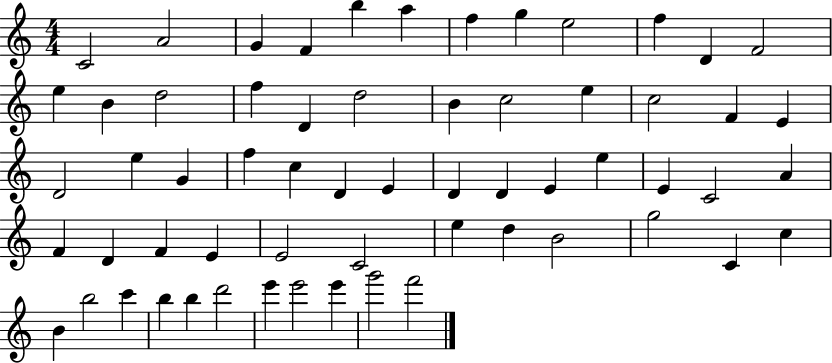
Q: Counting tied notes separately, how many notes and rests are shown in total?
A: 61